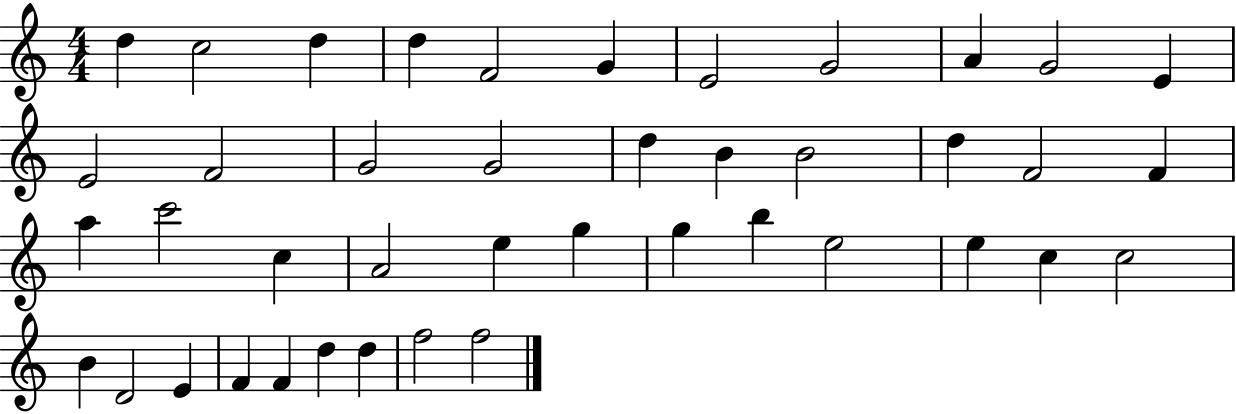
D5/q C5/h D5/q D5/q F4/h G4/q E4/h G4/h A4/q G4/h E4/q E4/h F4/h G4/h G4/h D5/q B4/q B4/h D5/q F4/h F4/q A5/q C6/h C5/q A4/h E5/q G5/q G5/q B5/q E5/h E5/q C5/q C5/h B4/q D4/h E4/q F4/q F4/q D5/q D5/q F5/h F5/h